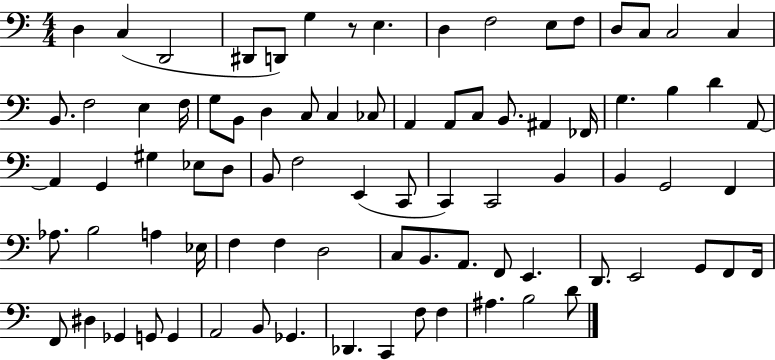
X:1
T:
M:4/4
L:1/8
K:C clef=bass
D,2 (C,2 D,,4 | ^D,, =D,,) G,2 z E,3 | D,2 F,4 E, F, | D, C, C,4 C,2 |
B,,3/2 F,4 E,2 F,/2 | G, B,, D,2 C, C,2 _C, | A,,2 A,, C, B,,3/2 ^A,,2 _F,,/2 | G,3 B,2 D2 A,,- |
A,,2 G,,2 ^G,2 _E, D, | B,, F,4 (E,,2 C,, | C,,2) C,,4 B,,2 | B,,2 G,,4 F,,2 |
_A,3/2 B,4 =A,2 _E,/2 | F,2 F,2 D,4 | C, B,,3/2 A,,3/2 F,, E,,3 | D,,3/2 E,,4 G,, F,, F,,/2 |
F,, ^D,2 _G,,2 =G,, =G,,2 | A,,4 B,, _G,,3 | _D,,3 C,,2 F, F,2 | ^A,3 B,4 D |]